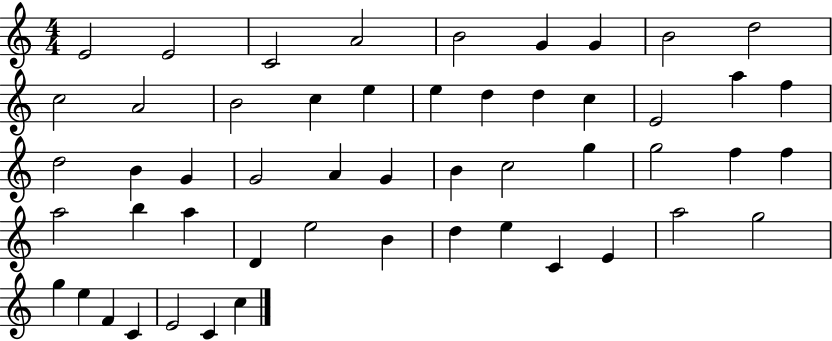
X:1
T:
M:4/4
L:1/8
K:C
E4 E4 | C4 A4 | B4 G2 G2 | B4 d4 |
c4 A4 | B4 c2 e2 | e2 d2 d2 c2 | E4 a2 f2 |
d4 B2 G2 | G4 A2 G2 | B2 c4 g2 | g4 f2 f2 |
a4 b2 a2 | D2 e4 B2 | d2 e2 C2 E2 | a4 g4 |
g2 e2 F2 C2 | E4 C2 c2 |]